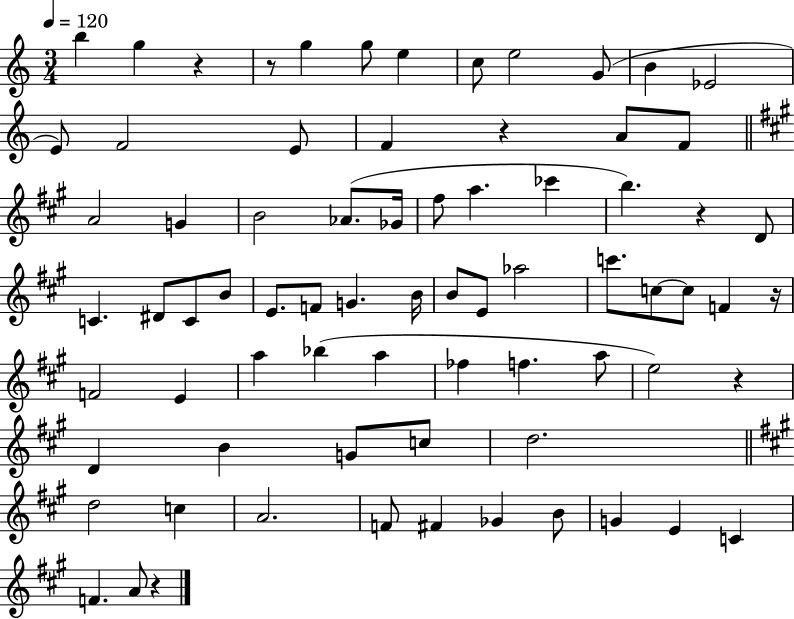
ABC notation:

X:1
T:
M:3/4
L:1/8
Q:1/4=120
K:C
b2 g2 z2 | z g2 g e2 | c e4 (G | B2 _E4 |
E) F4 E | F2 z2 A F ||
K:A
A4 =G2 | B4 (_A3/2 _G/2 | f a3 _c'2 | b3) z2 D |
=C3 ^D =C B | E3/2 =F =G3 B/2 | B E _a4 | =c'3/2 =c- =c =F2 z/2 |
=F4 E2 | a2 (_b2 a2 | _f2 =f3 a | e4) z2 |
D2 B2 =G =c | d6 ||
K:A
d4 =c2 | A6 | =F ^F2 _G2 B | =G2 E2 =C2 |
=F3 A z2 |]